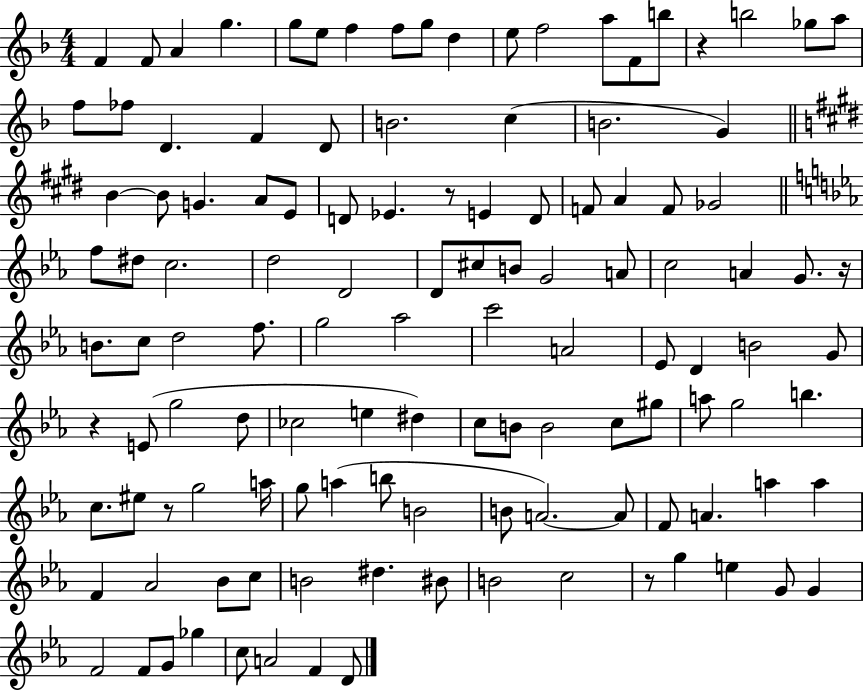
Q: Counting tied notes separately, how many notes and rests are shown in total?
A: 121